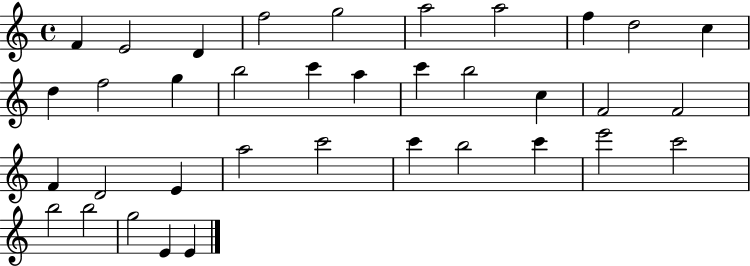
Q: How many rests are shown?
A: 0